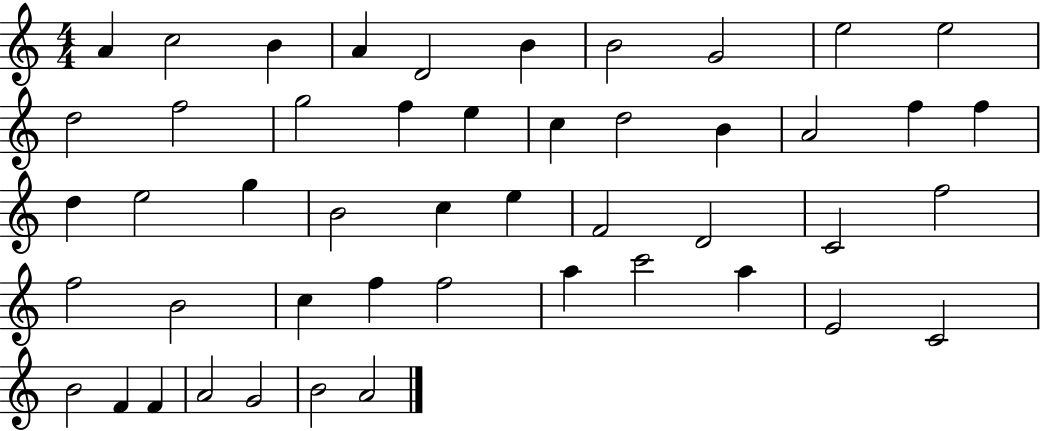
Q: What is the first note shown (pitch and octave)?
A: A4